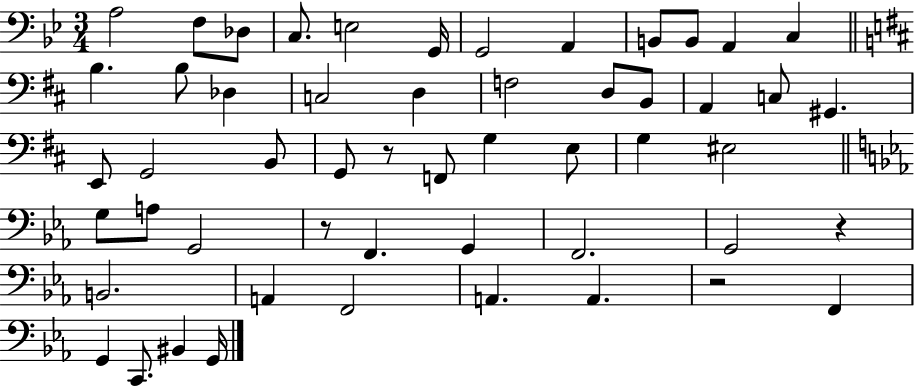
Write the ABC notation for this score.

X:1
T:
M:3/4
L:1/8
K:Bb clef=bass
A,4 F, _D, | C,3/2 =E,4 G,,/2 | G,,4 A,,2 | =B,, =B,, A,,2 C,2 ||
K:Bm clef=bass
B,3 B, _D,2 | =C,4 D,2 | =F,4 D, B,, | A,,2 =C, ^G,,3 |
E,, G,,4 B,, | G,, z =F,, G,2 E, | G,2 ^E,4 ||
K:Eb clef=bass
G, =A, G,,4 | z F,,3 G,,2 | F,,6 | G,,4 z2 |
=B,,6 | =A,,2 F,,4 | =A,,3 =A,,3 | z4 F,,2 |
G,,2 C,,3/2 ^B,,2 G,,/2 |]